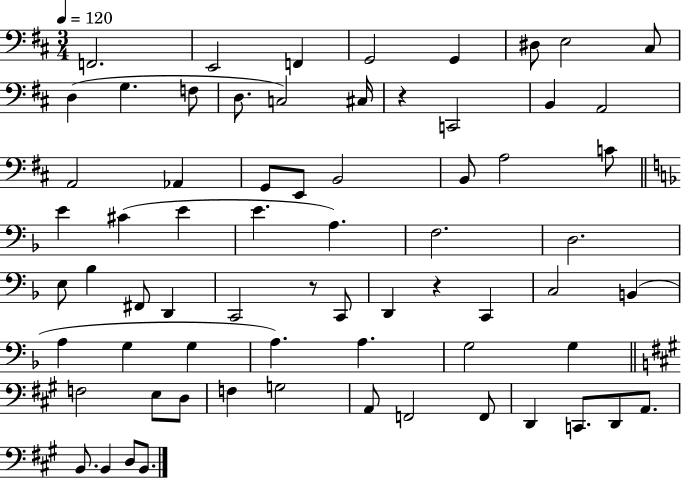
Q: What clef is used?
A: bass